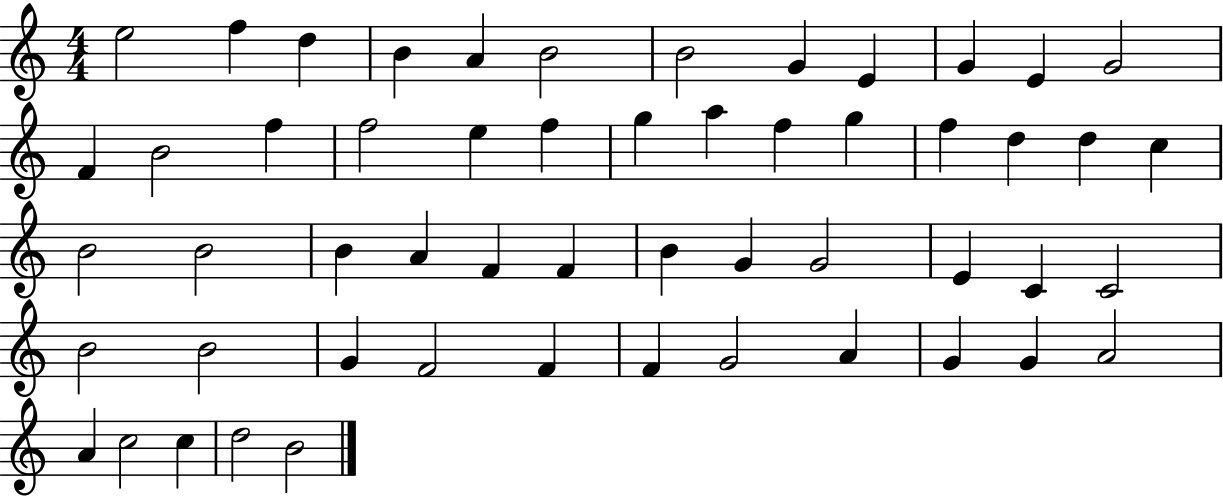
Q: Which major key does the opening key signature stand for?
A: C major